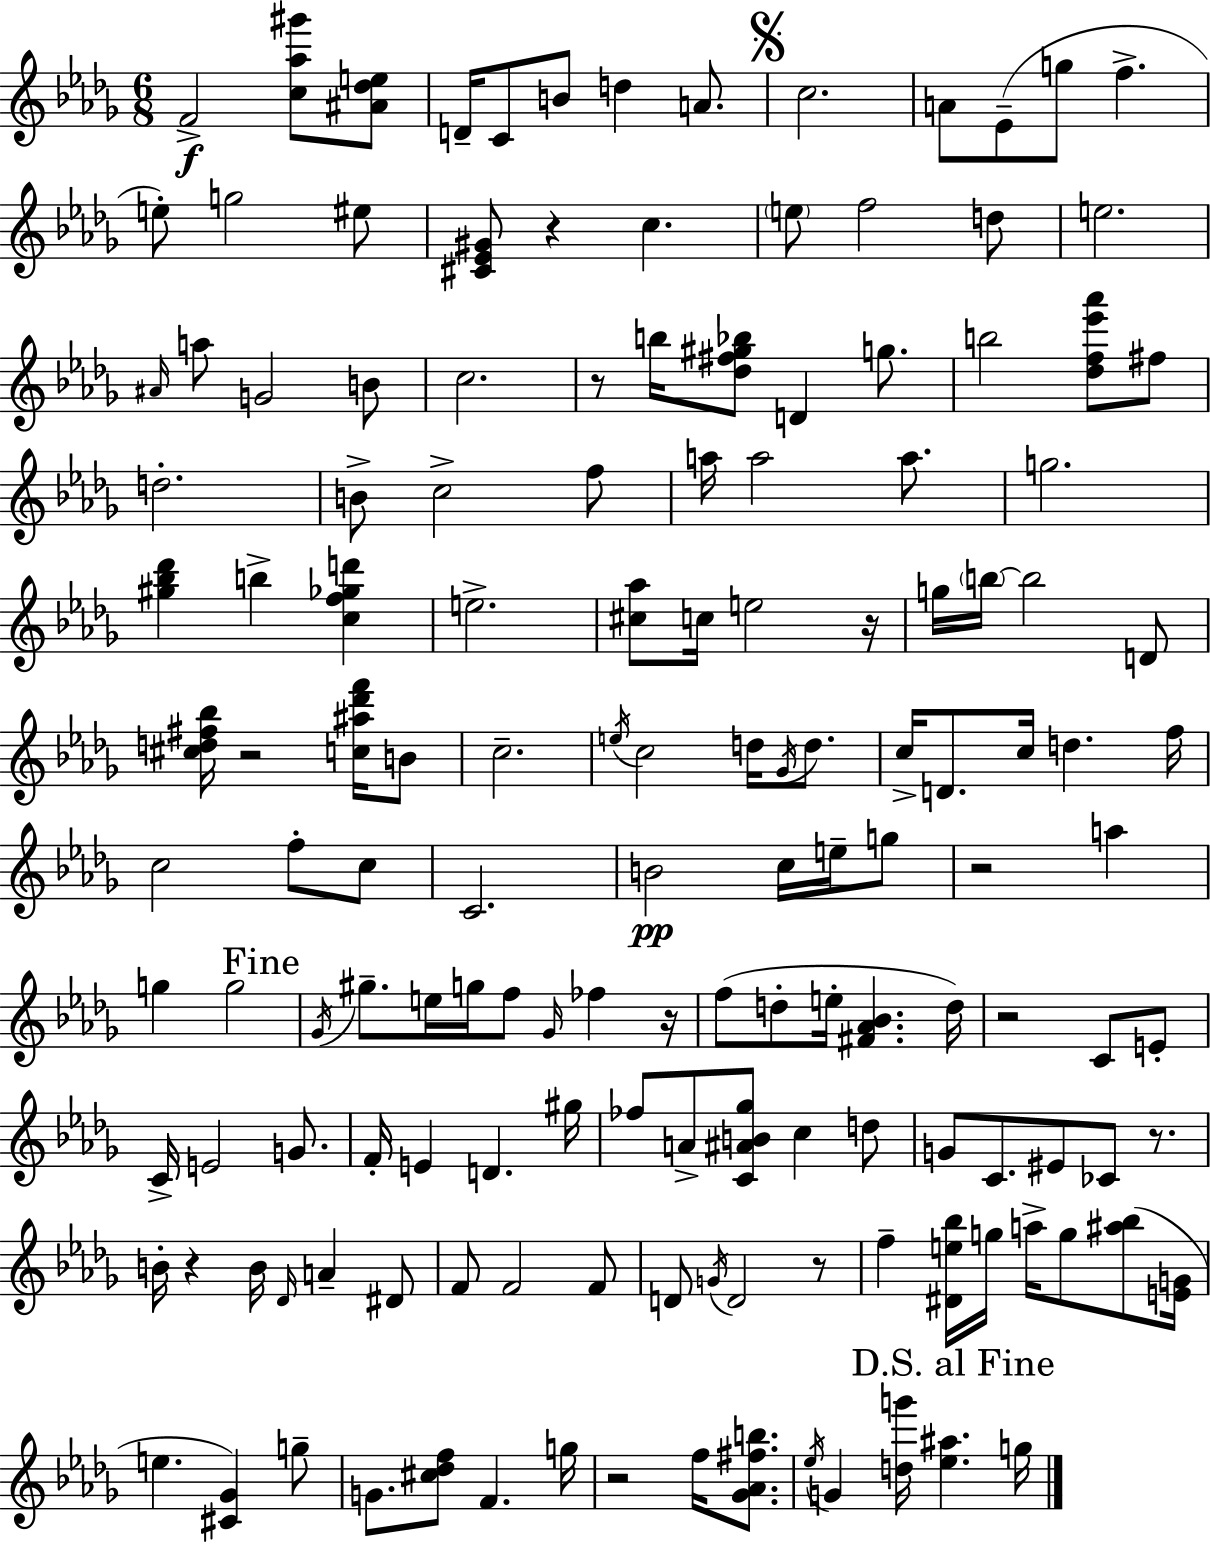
X:1
T:
M:6/8
L:1/8
K:Bbm
!f!!accent!F4 [ca^g'] [^Ad=e] | !tenuto!=D/2 C =B =d2 =A3/2 !segno!| c6 | =A (!tenuto!E =g !accent!f3 |
.=e) =g4 ^e | [^CE^G] z2 =c3 | =e f4 =d | =e6 |
{^A/2} =a =G4 =B | c6 | z =b/2 [d^f^g_b] =D2 =g3/2 | =b4 [dfe'a'] ^f |
.=d6 | !accent!=B !accent!c4 f | =a/2 =a4 =a3/2 | =g6 |
[^gbd']2 !accent!=b2 [cf_g=d']2 | !accent!=e6 | [^ca] =c/2 =e4 z/2 | =g/2 =b/2- =b4 =D |
[^c=d^fb]/2 z4 [=c^a_d'=f']/2 =B | !tenuto!c6 | {/=e/2} c4 =d/2 {/G/2} =d3/2 | !accent!c/2 =D3/2 c/2 =d3 f/2 |
c4 .f c | C6 | !pp!=B4 c/2 !tenuto!=e/2 =g | z4 =a2 |
=g2 =g4 "^Fine"| {/G/2} !tenuto!^g3/2 =e/2 =g/2 f {_G/2} _f2 z/2 | (f .=d .=e/2 [^FAB]3 =d/2) | z4 C .=E |
!accent!C/2 =E4 =G3/2 | .F/2 =E2 =D3 ^g/2 | _f !accent!=A [C^A=Bg] c2 =d | =G C3/2 ^E _C z3/2 |
.=B/2 z2 =B/2 {D/2} !tenuto!=A2 ^D | F F4 F | =D {/=G/2} =D4 z | !tenuto!f2 [^D=eb]/2 =g/2 !accent!=a/2 =g ([^ab] [=E=G]/2 |
=e3 [^CG]2) !tenuto!=g | =G3/2 [^cdf] F3 =g/2 | z4 f/2 [GA^f=b]3/2 | {/e/2} =G2 [=d=g']/2 [e^a]3 =g/2 "^D.S. al Fine"|]